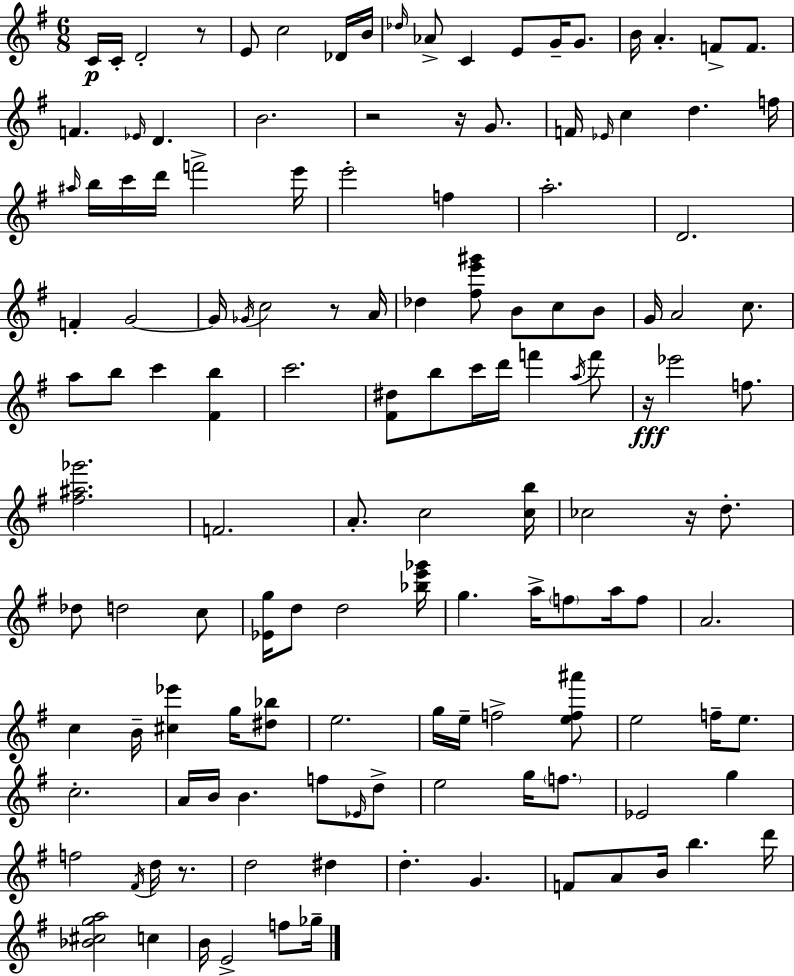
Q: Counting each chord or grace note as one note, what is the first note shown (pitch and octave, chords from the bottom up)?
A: C4